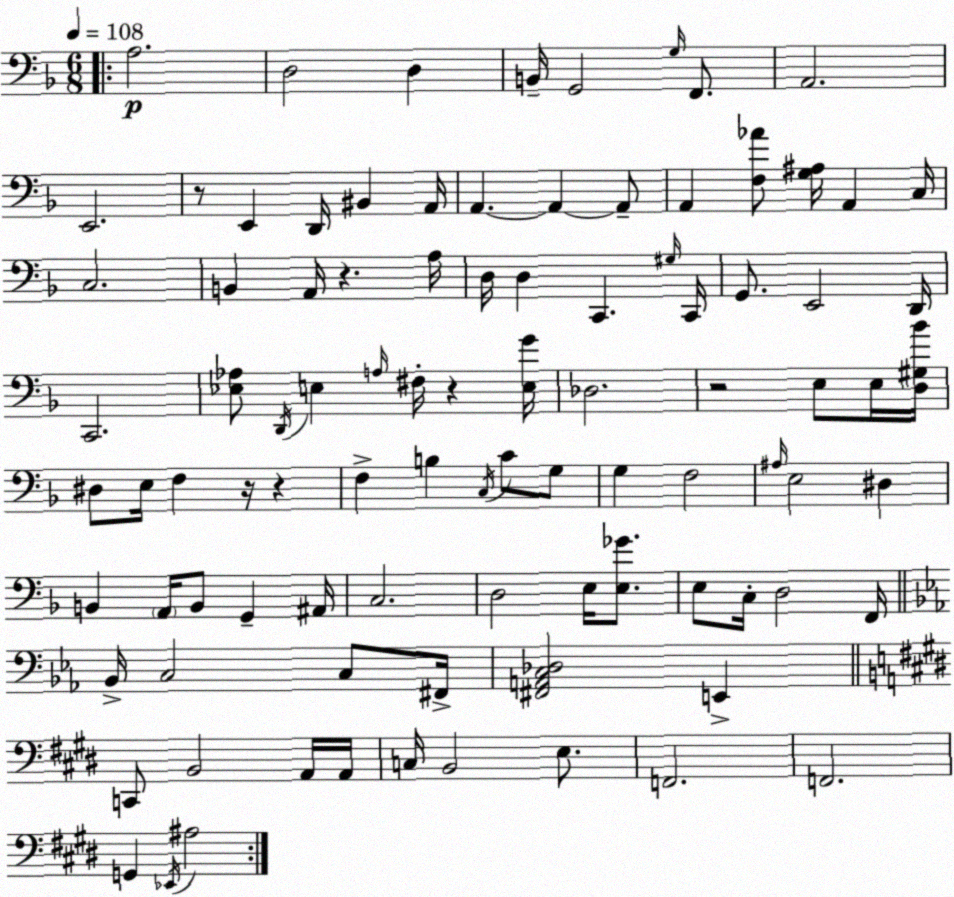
X:1
T:
M:6/8
L:1/8
Q:1/4=108
K:F clef=bass
|: !p!A,6 | D,4 D,2 | !tenuto!=B,,/2 G,,4 {G,/2} F,,3/2 | A,,6 |
E,,6 | z E,,2 D,,/2 ^B,,2 A,,/2 | A,,3- A,,2- !tenuto!A,, | A,,2 [F,_A] [G,^A,]/2 =A,,2 C,/2 |
C,6 | =B,,2 A,,/2 z3 A,/2 | D,/2 D,2 C,,3 {^G,/2} C,,/2 | G,,3/2 E,,4 D,,/2 |
C,,6 | [_E,_A,] {/D,,/2} =E,2 {=A,/2} .^F,/2 z2 [=E,G]/2 | _D,6 | z4 E, E,/2 [D,^G,B]/2 |
^D, E,/2 F,2 z/2 z2 | !accent!F,2 =B,2 {/C,/2} C G, | G,2 F,4 | {^A,/2} E,4 ^D,2 |
=B,,2 A,,/2 =B,, !tenuto!G,,2 ^A,,/2 | C,6 | D,4 E,/2 [E,_G]3/2 | E, .C,/2 D,4 F,,/2 ||
K:Eb clef=bass
!accent!B,,/2 C,4 C, !accent!^F,,/2 | [^F,,=A,,C,_D,]4 !accent!=E,,2 ||
K:E clef=bass
=C,, B,,4 A,,/2 A,,/2 | =C,/2 B,,4 E,3/2 | =F,,6 | =F,,6 |
=G,,2 {/_E,,/2} ^A,4 :|